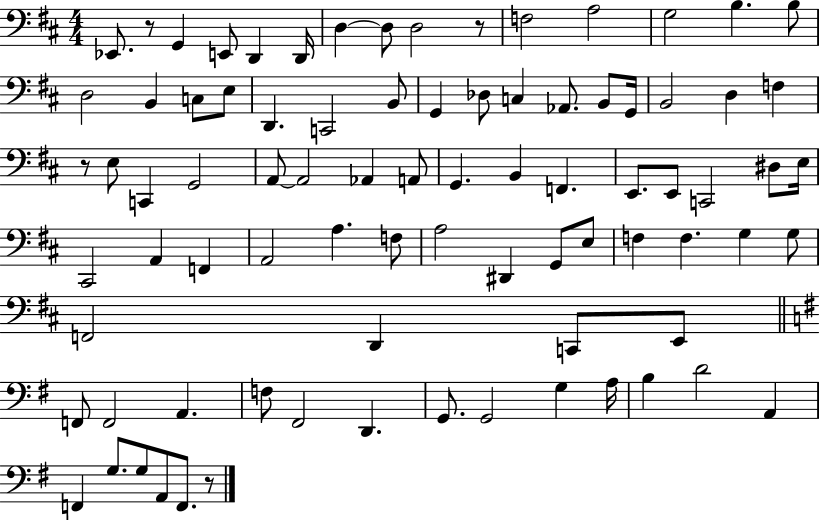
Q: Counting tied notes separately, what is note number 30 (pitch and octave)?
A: E3